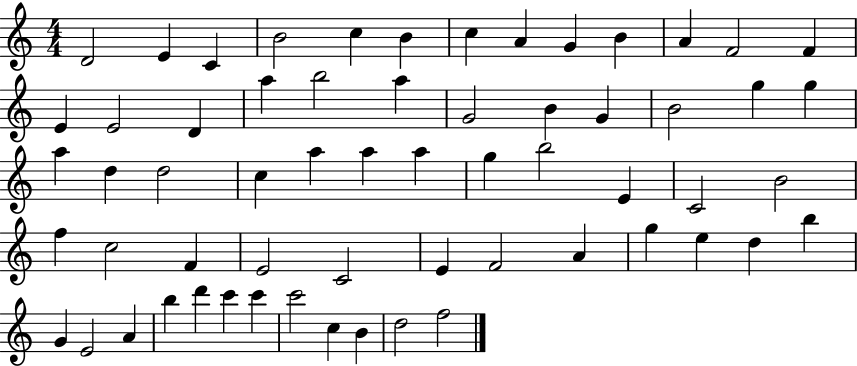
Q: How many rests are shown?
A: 0